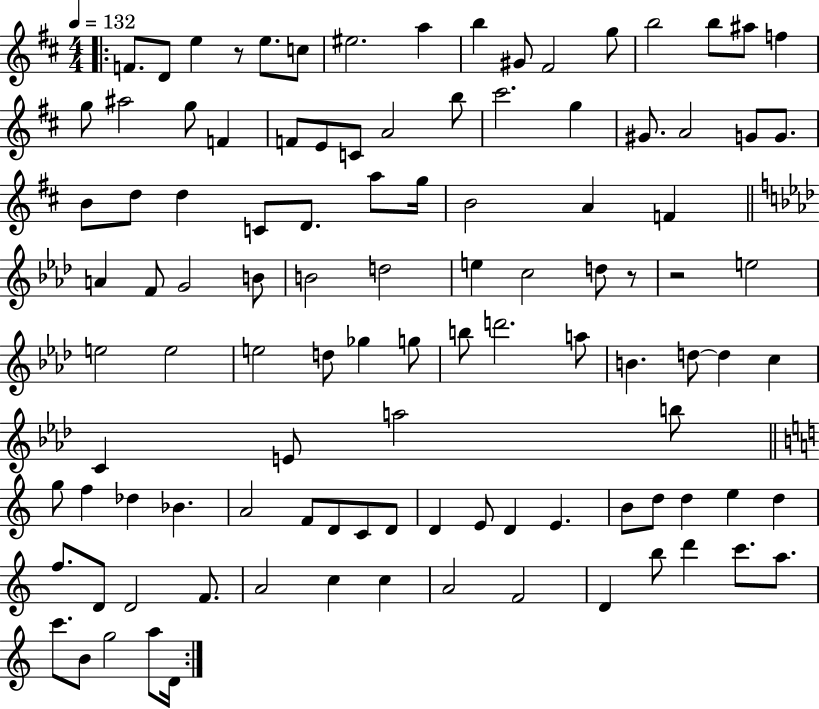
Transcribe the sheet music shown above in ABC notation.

X:1
T:
M:4/4
L:1/8
Q:1/4=132
K:D
|: =F3/2 D e2 z e3/2 =c | ^e6 a2 | b2 ^G F4 =g | b4 b ^a =f2 |
g ^a4 g =F2 | =F E =C A4 b | c'6 g2 | ^G3/2 A4 =G =G3/2 |
B d d2 =C D3/2 a g/2 | B4 A2 =F2 ||
K:Ab
=A2 F G4 =B | =B4 =d4 | =e2 c4 =d z | z4 =e4 |
=e4 =e4 | =e4 =d _g2 =g | =b =d'6 =a | =B3 =d- =d2 c2 |
C2 =E =a4 =b ||
K:C
g f2 _d2 _B3 | A4 F D C D | D2 E D2 E3 | B d d2 e2 d2 |
f3/2 D D4 F3/2 | A4 c2 c2 | A4 F4 | D2 b d'2 c'3/2 a3/2 |
c'3/2 B g4 a D/2 :|